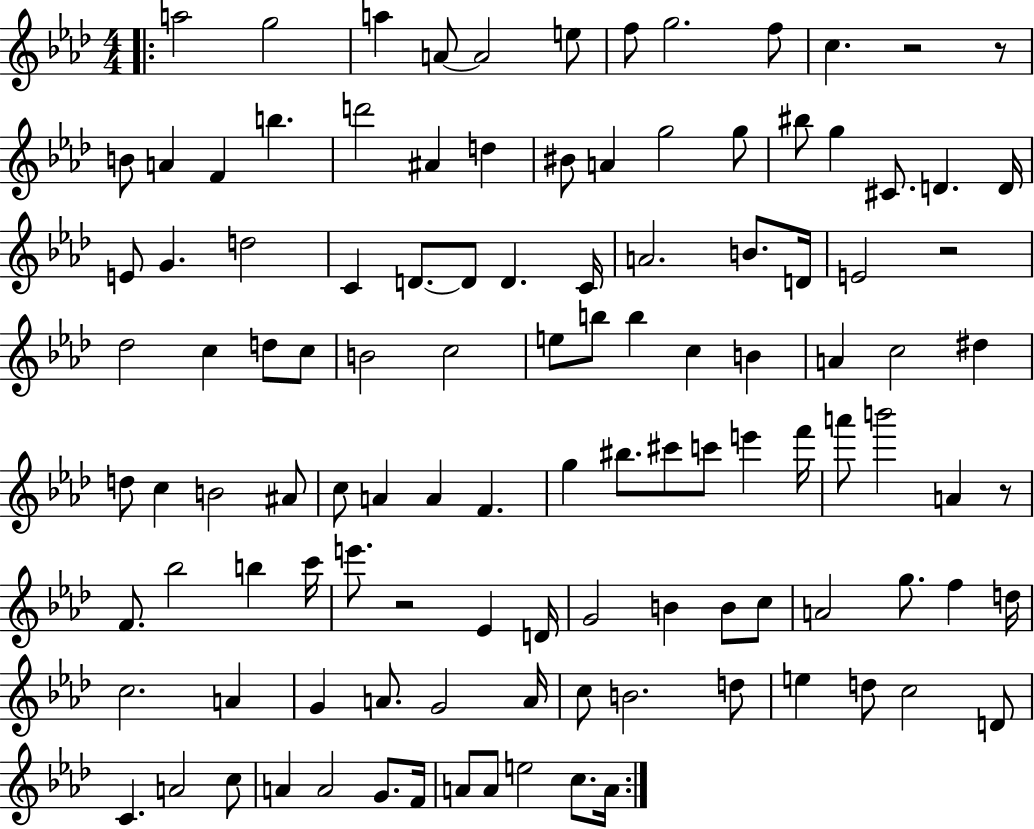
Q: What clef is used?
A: treble